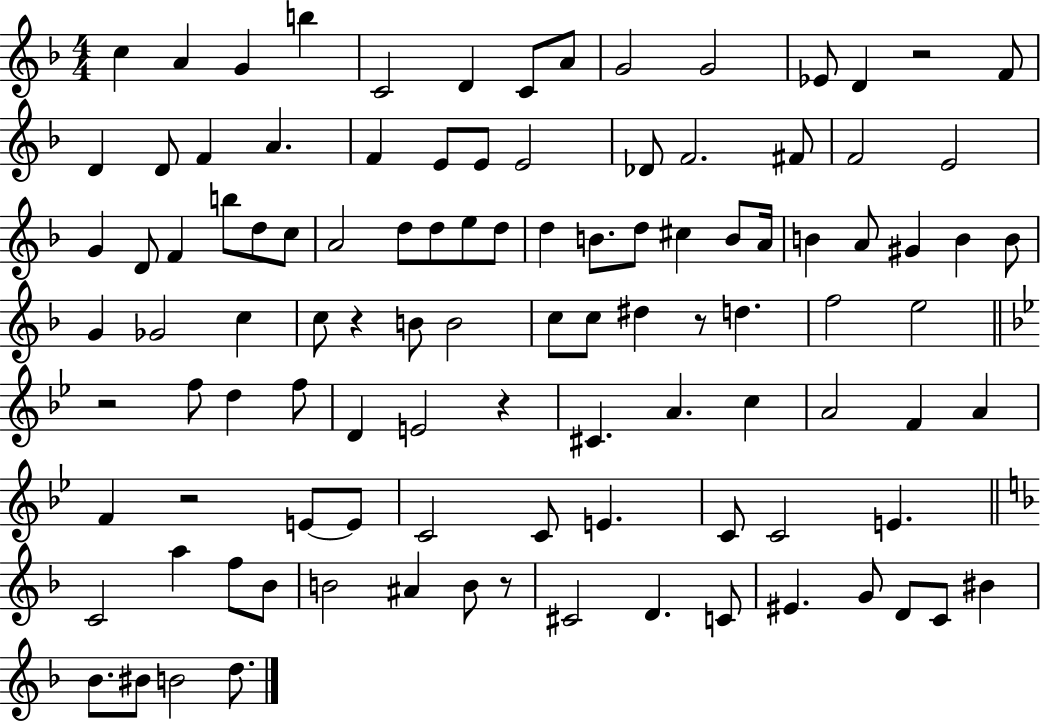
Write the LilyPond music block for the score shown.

{
  \clef treble
  \numericTimeSignature
  \time 4/4
  \key f \major
  c''4 a'4 g'4 b''4 | c'2 d'4 c'8 a'8 | g'2 g'2 | ees'8 d'4 r2 f'8 | \break d'4 d'8 f'4 a'4. | f'4 e'8 e'8 e'2 | des'8 f'2. fis'8 | f'2 e'2 | \break g'4 d'8 f'4 b''8 d''8 c''8 | a'2 d''8 d''8 e''8 d''8 | d''4 b'8. d''8 cis''4 b'8 a'16 | b'4 a'8 gis'4 b'4 b'8 | \break g'4 ges'2 c''4 | c''8 r4 b'8 b'2 | c''8 c''8 dis''4 r8 d''4. | f''2 e''2 | \break \bar "||" \break \key g \minor r2 f''8 d''4 f''8 | d'4 e'2 r4 | cis'4. a'4. c''4 | a'2 f'4 a'4 | \break f'4 r2 e'8~ e'8 | c'2 c'8 e'4. | c'8 c'2 e'4. | \bar "||" \break \key d \minor c'2 a''4 f''8 bes'8 | b'2 ais'4 b'8 r8 | cis'2 d'4. c'8 | eis'4. g'8 d'8 c'8 bis'4 | \break bes'8. bis'8 b'2 d''8. | \bar "|."
}